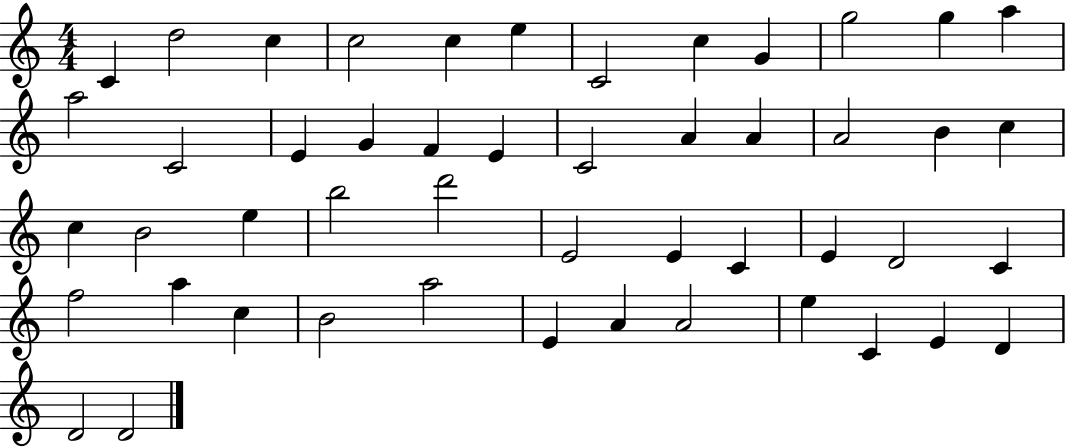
{
  \clef treble
  \numericTimeSignature
  \time 4/4
  \key c \major
  c'4 d''2 c''4 | c''2 c''4 e''4 | c'2 c''4 g'4 | g''2 g''4 a''4 | \break a''2 c'2 | e'4 g'4 f'4 e'4 | c'2 a'4 a'4 | a'2 b'4 c''4 | \break c''4 b'2 e''4 | b''2 d'''2 | e'2 e'4 c'4 | e'4 d'2 c'4 | \break f''2 a''4 c''4 | b'2 a''2 | e'4 a'4 a'2 | e''4 c'4 e'4 d'4 | \break d'2 d'2 | \bar "|."
}